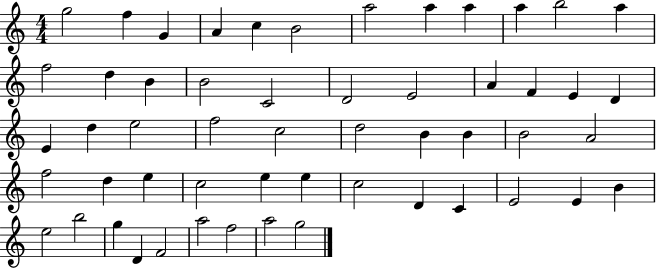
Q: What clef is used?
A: treble